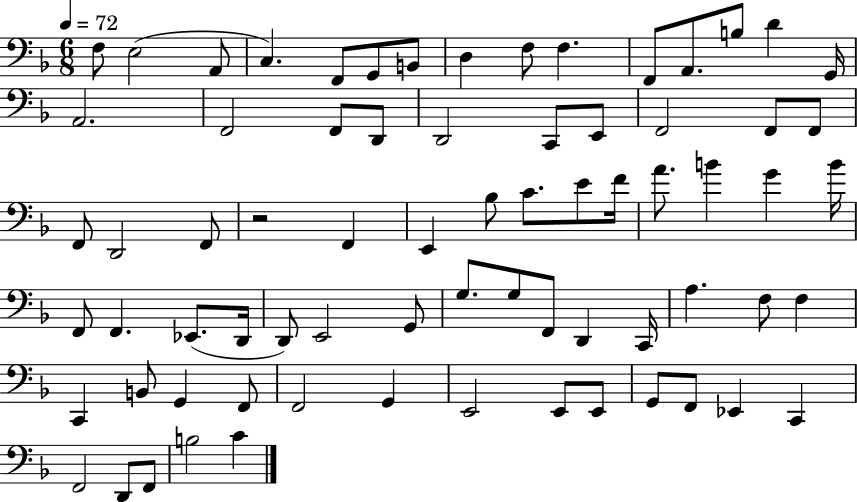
F3/e E3/h A2/e C3/q. F2/e G2/e B2/e D3/q F3/e F3/q. F2/e A2/e. B3/e D4/q G2/s A2/h. F2/h F2/e D2/e D2/h C2/e E2/e F2/h F2/e F2/e F2/e D2/h F2/e R/h F2/q E2/q Bb3/e C4/e. E4/e F4/s A4/e. B4/q G4/q B4/s F2/e F2/q. Eb2/e. D2/s D2/e E2/h G2/e G3/e. G3/e F2/e D2/q C2/s A3/q. F3/e F3/q C2/q B2/e G2/q F2/e F2/h G2/q E2/h E2/e E2/e G2/e F2/e Eb2/q C2/q F2/h D2/e F2/e B3/h C4/q